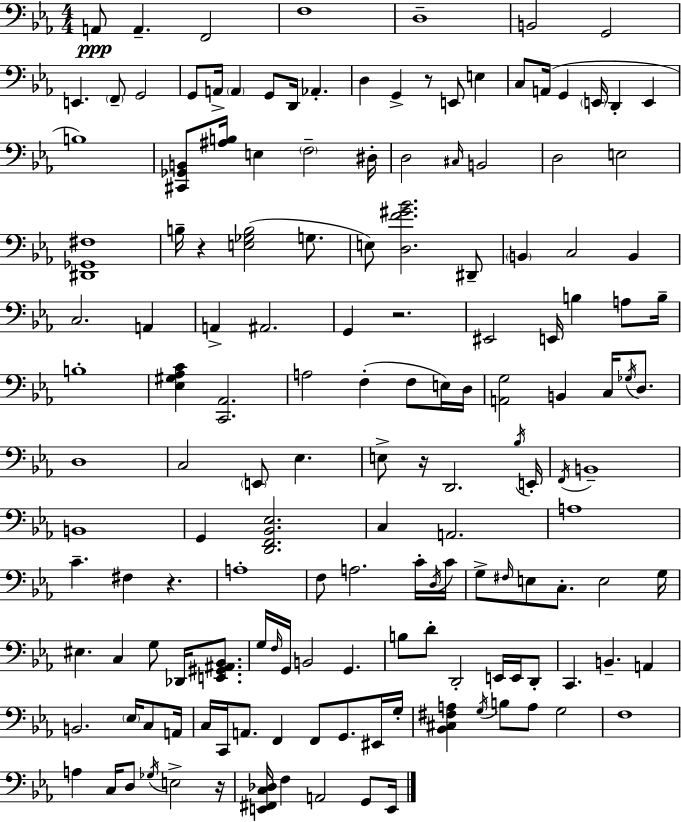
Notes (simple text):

A2/e A2/q. F2/h F3/w D3/w B2/h G2/h E2/q. F2/e G2/h G2/e A2/s A2/q G2/e D2/s Ab2/q. D3/q G2/q R/e E2/e E3/q C3/e A2/s G2/q E2/s D2/q E2/q B3/w [C#2,Gb2,B2]/e [A#3,B3]/s E3/q F3/h D#3/s D3/h {C#3/s} B2/h D3/h E3/h [D#2,Gb2,F#3]/w B3/s R/q [E3,Gb3,B3]/h G3/e. E3/e [D3,F4,G#4,Bb4]/h. D#2/e B2/q C3/h B2/q C3/h. A2/q A2/q A#2/h. G2/q R/h. E#2/h E2/s B3/q A3/e B3/s B3/w [Eb3,G#3,Ab3,C4]/q [C2,Ab2]/h. A3/h F3/q F3/e E3/s D3/s [A2,G3]/h B2/q C3/s {Gb3/s} D3/e. D3/w C3/h E2/e Eb3/q. E3/e R/s D2/h. {Bb3/s} E2/s {F2/s} B2/w B2/w G2/q [D2,F2,Bb2,Eb3]/h. C3/q A2/h. A3/w C4/q. F#3/q R/q. A3/w F3/e A3/h. C4/s {D3/s} C4/s G3/e {F#3/s} E3/e C3/e. E3/h G3/s E#3/q. C3/q G3/e Db2/s [E2,G#2,A#2,Bb2]/e. G3/s {F3/s} G2/s B2/h G2/q. B3/e D4/e D2/h E2/s E2/s D2/e C2/q. B2/q. A2/q B2/h. Eb3/s C3/e A2/s C3/s C2/s A2/e. F2/q F2/e G2/e. E#2/s G3/s [Bb2,C#3,F#3,A3]/q {G3/s} B3/e A3/e G3/h F3/w A3/q C3/s D3/e {Gb3/s} E3/h R/s [E2,F#2,C3,Db3]/s F3/q A2/h G2/e E2/s